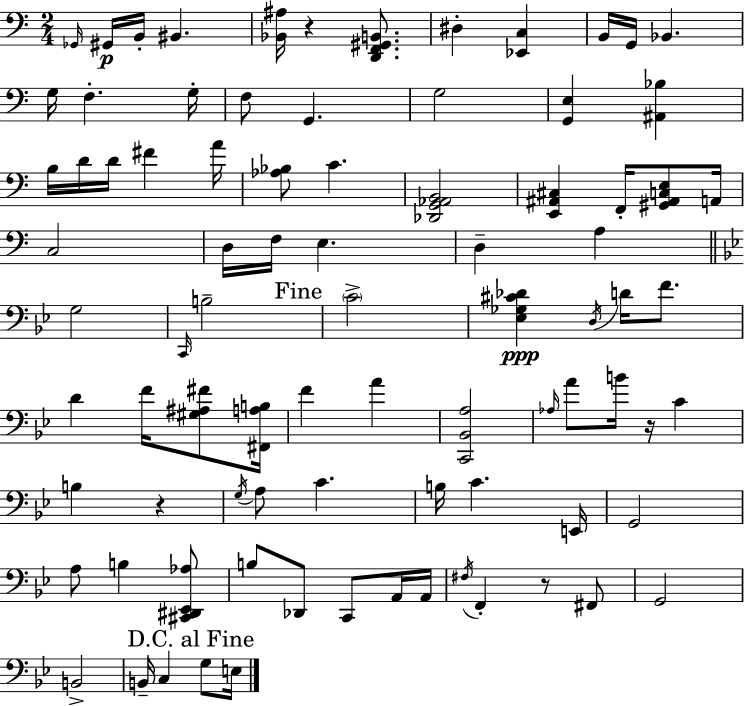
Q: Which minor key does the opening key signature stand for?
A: A minor